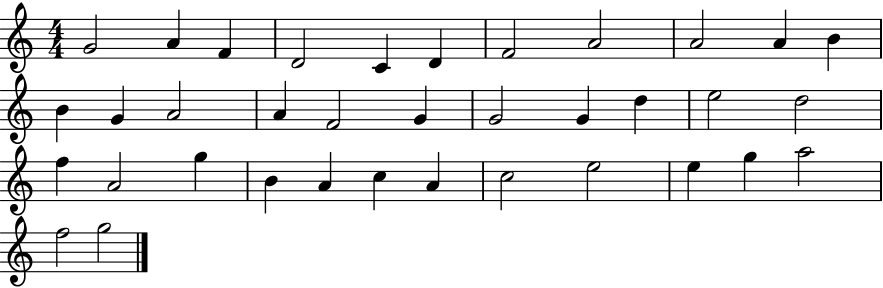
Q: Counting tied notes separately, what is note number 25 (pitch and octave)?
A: G5